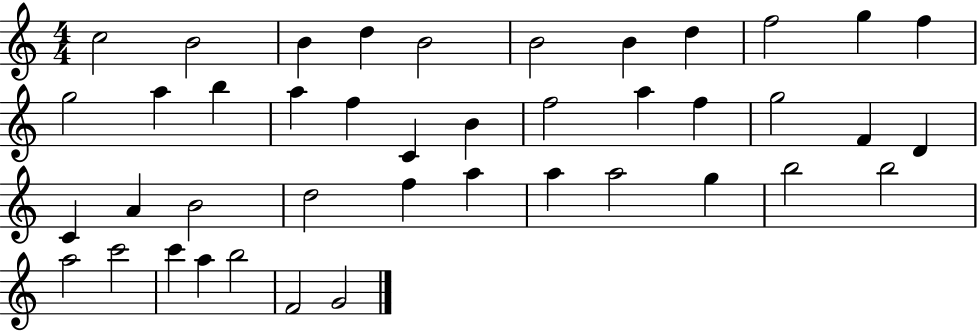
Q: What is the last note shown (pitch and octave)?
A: G4